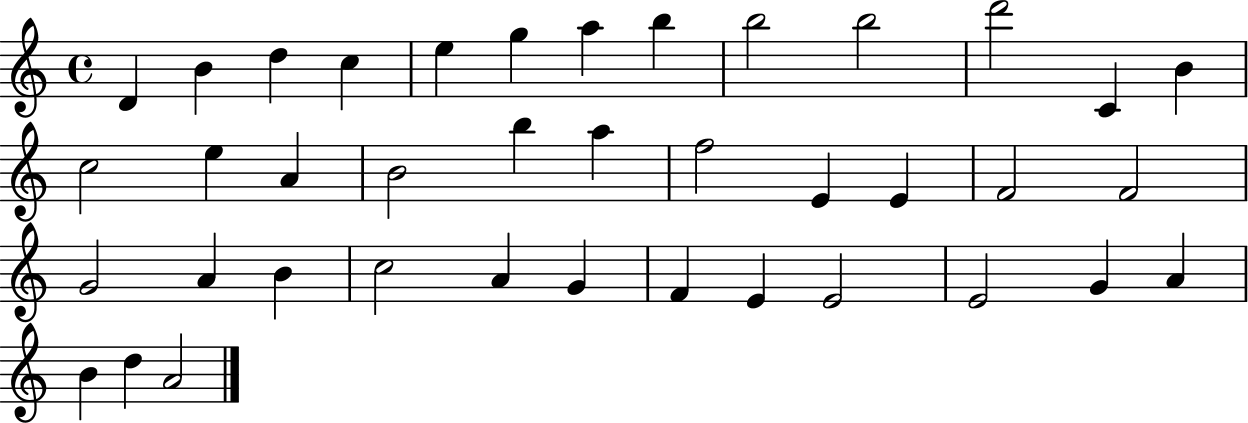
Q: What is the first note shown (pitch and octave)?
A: D4